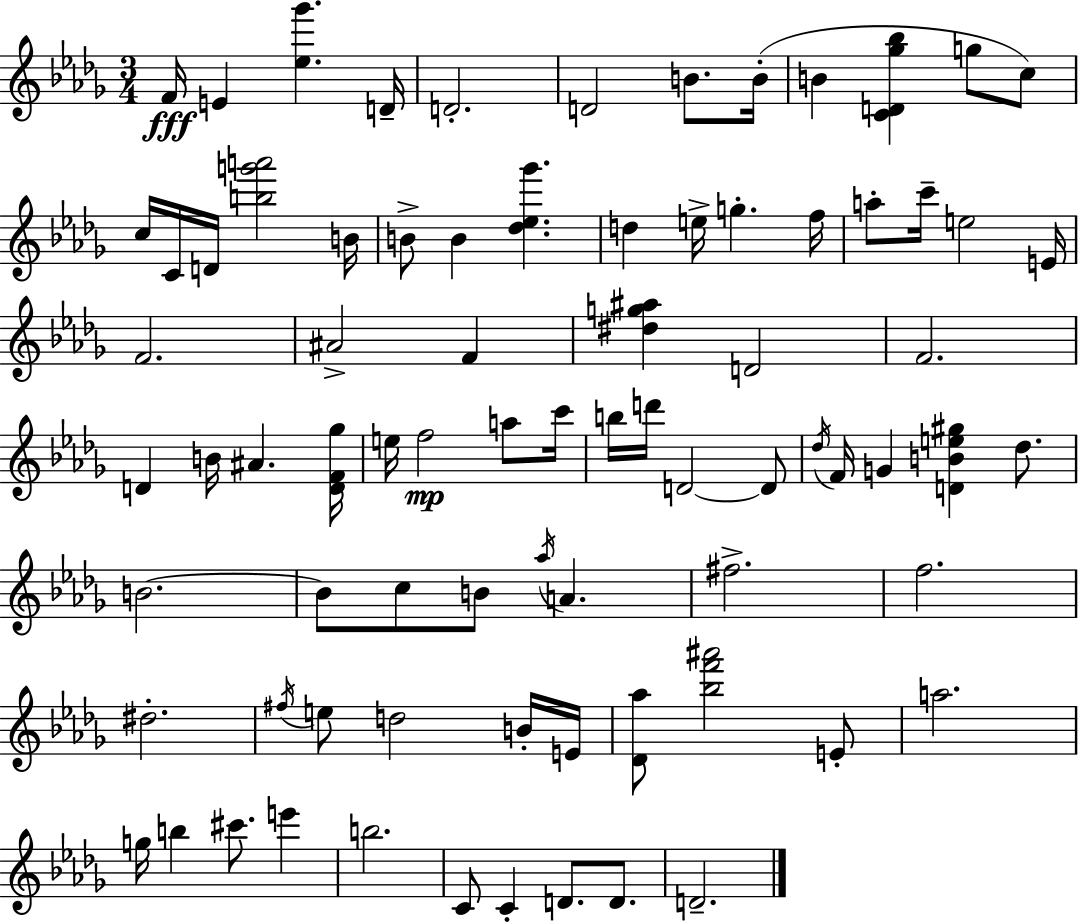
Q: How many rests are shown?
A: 0